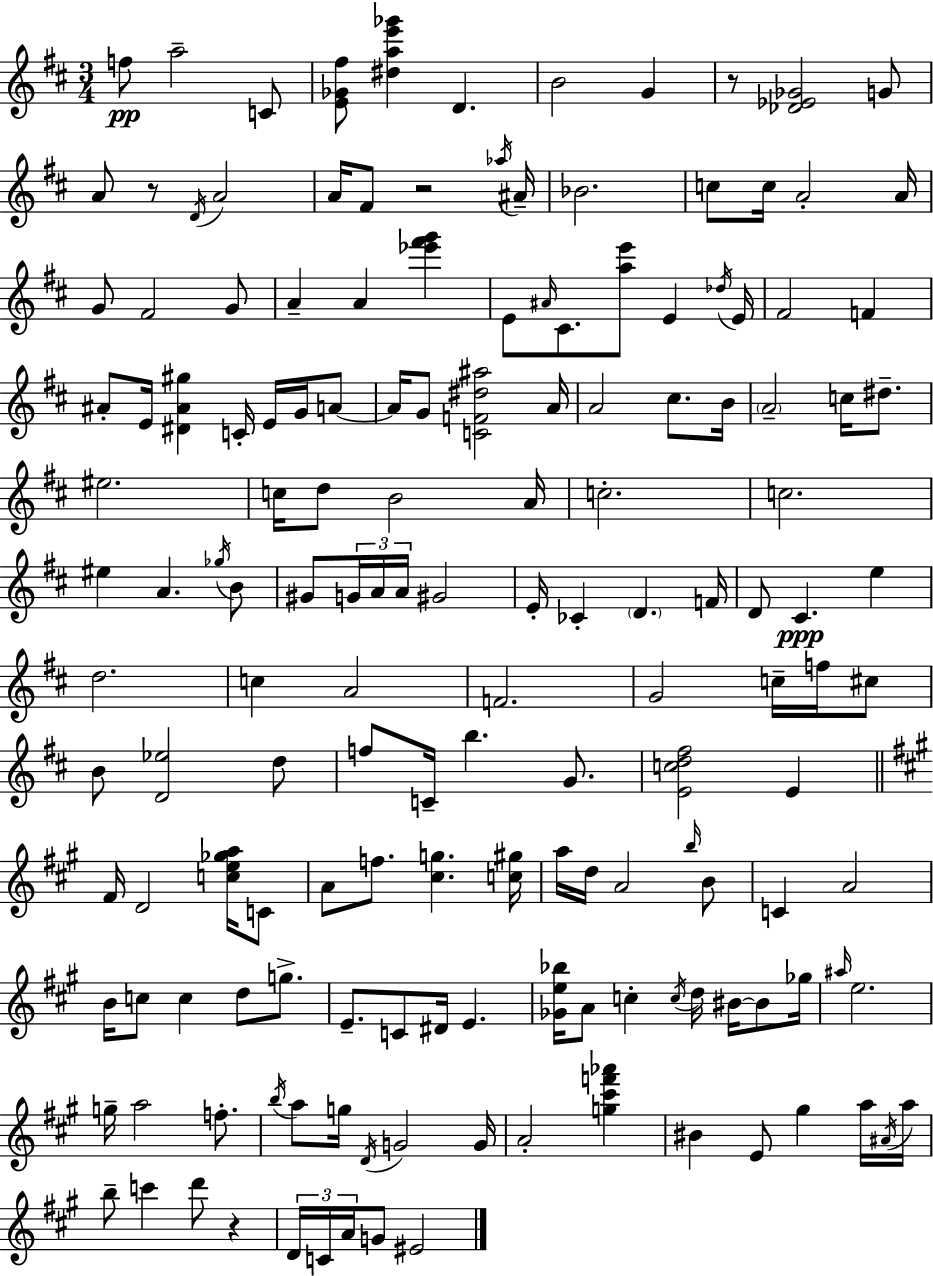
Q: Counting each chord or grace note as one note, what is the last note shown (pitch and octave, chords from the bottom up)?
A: E#4